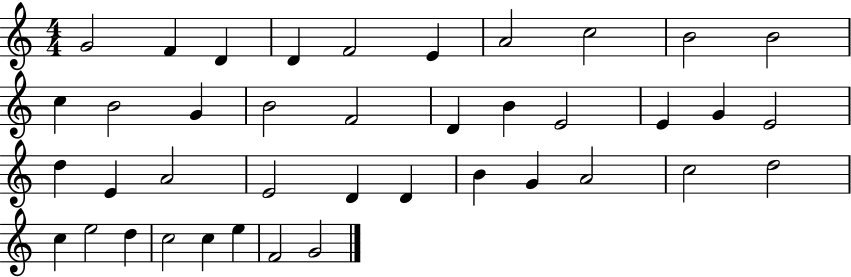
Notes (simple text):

G4/h F4/q D4/q D4/q F4/h E4/q A4/h C5/h B4/h B4/h C5/q B4/h G4/q B4/h F4/h D4/q B4/q E4/h E4/q G4/q E4/h D5/q E4/q A4/h E4/h D4/q D4/q B4/q G4/q A4/h C5/h D5/h C5/q E5/h D5/q C5/h C5/q E5/q F4/h G4/h